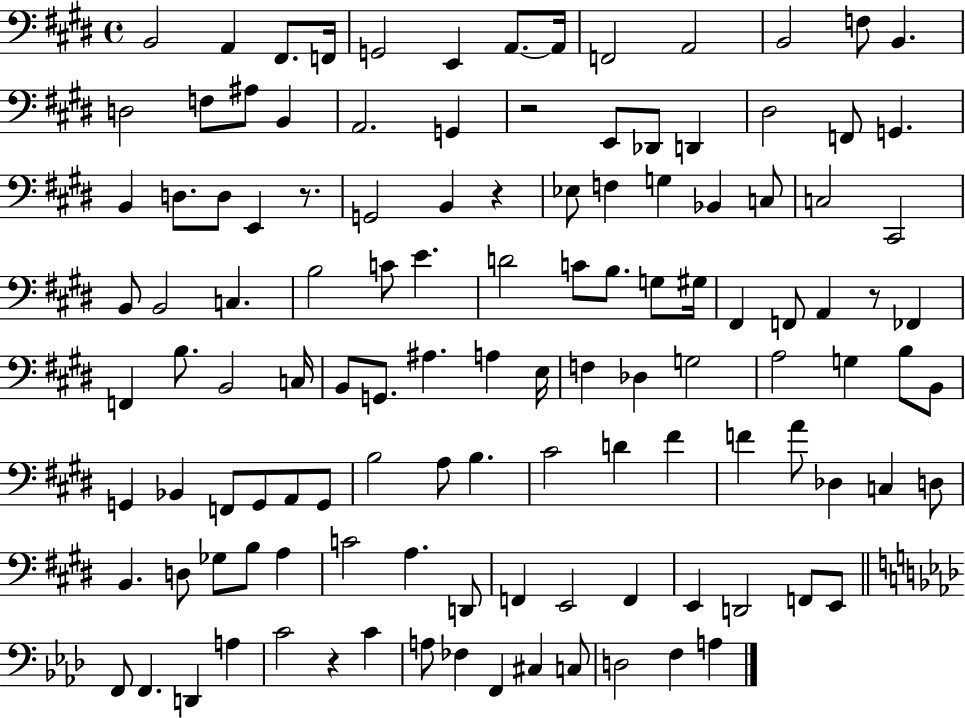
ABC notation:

X:1
T:
M:C
L:1/8
K:E clef=bass
B,,4 A,,2 F,,3/2 =F,,/2 | =G,,4 E,,2 A,,3/2- A,,/2 | =F,,4 A,,4 | B,,4 =F, B,,3 |
=D,4 =F, ^A, B,,2 | A,,6 =G,,2 | z4 E,, _D,, =D,,2 | D,4 =F,, =G,,3 |
B,,2 =D,3/2 =D, E,,2 z3/2 | =G,,4 B,,2 z2 | _E, =F,2 =G,2 _B,,2 =C, | =C,4 ^C,,4 |
B,, B,,4 =C,3 | B,4 =C E3 | =D4 =C B,3/2 =G, ^G,/2 | F,,2 =F,, A,,2 z _F,,2 |
=F,,2 B,3/2 B,,4 =C,/2 | B,, =G,,3/2 ^A,3 =A,2 E,/2 | =F,2 _D,2 =G,4 | A,4 =G,2 B, B,, |
=G,,2 _B,,2 =F,, =G,, A,, =G,, | B,4 A, B,3 | C4 =D2 F2 | =F2 A _D,2 =C,2 =D, |
B,,3 =D, _G, B, A,2 | =C4 A,3 =D,, | =F,,2 E,,4 =F,,2 | E,,2 =D,,4 =F,, E,, ||
K:Ab clef=bass
F,, F,,3 =D,,2 =A,2 | C4 z2 C2 | =A, _F,2 =F,,2 ^C,2 =C, | =D,4 F,2 =A,2 |]